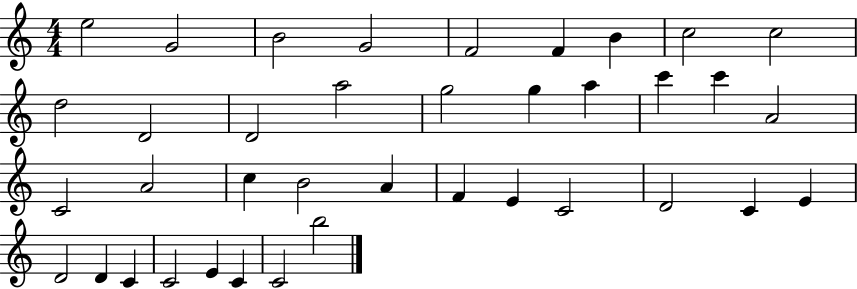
X:1
T:
M:4/4
L:1/8
K:C
e4 G4 | B4 G4 | F4 F2 B2 | c4 c4 |
d4 D4 | D4 a4 | g4 g2 a2 | c'2 c'2 A4 |
C4 A4 | c2 B4 A2 | F2 E2 C4 | D4 C2 E2 |
D4 D2 C2 | C4 E2 C2 | C4 b4 |]